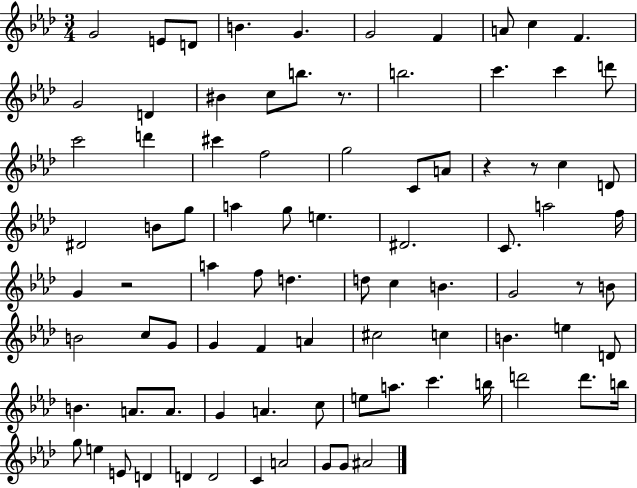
G4/h E4/e D4/e B4/q. G4/q. G4/h F4/q A4/e C5/q F4/q. G4/h D4/q B#4/q C5/e B5/e. R/e. B5/h. C6/q. C6/q D6/e C6/h D6/q C#6/q F5/h G5/h C4/e A4/e R/q R/e C5/q D4/e D#4/h B4/e G5/e A5/q G5/e E5/q. D#4/h. C4/e. A5/h F5/s G4/q R/h A5/q F5/e D5/q. D5/e C5/q B4/q. G4/h R/e B4/e B4/h C5/e G4/e G4/q F4/q A4/q C#5/h C5/q B4/q. E5/q D4/e B4/q. A4/e. A4/e. G4/q A4/q. C5/e E5/e A5/e. C6/q. B5/s D6/h D6/e. B5/s G5/e E5/q E4/e D4/q D4/q D4/h C4/q A4/h G4/e G4/e A#4/h